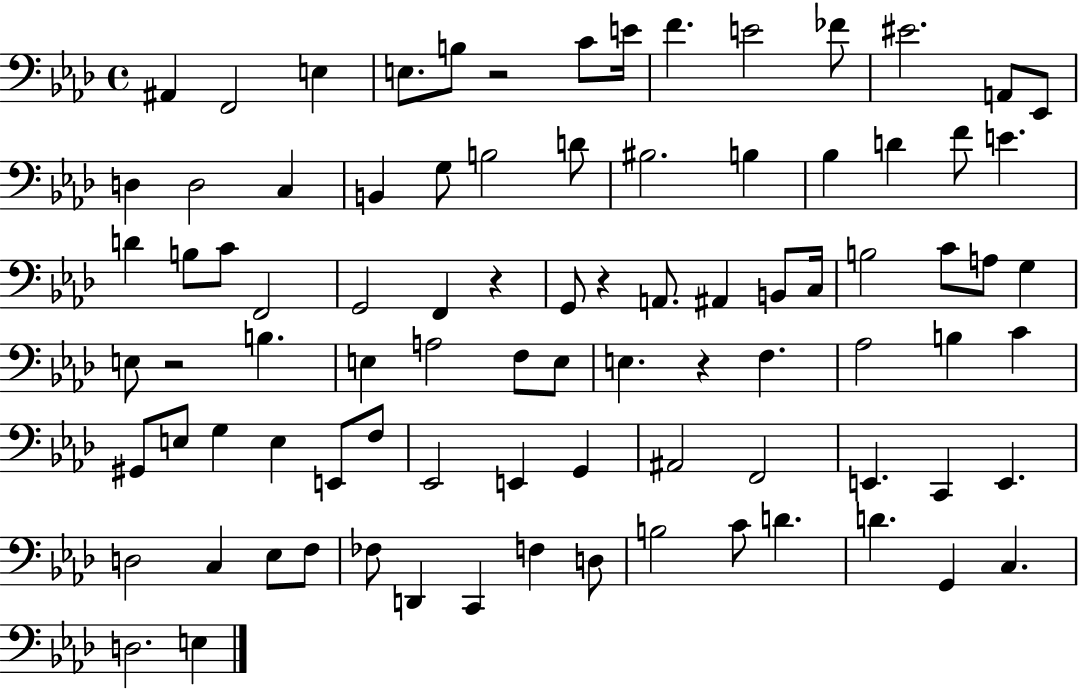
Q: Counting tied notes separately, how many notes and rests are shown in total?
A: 88